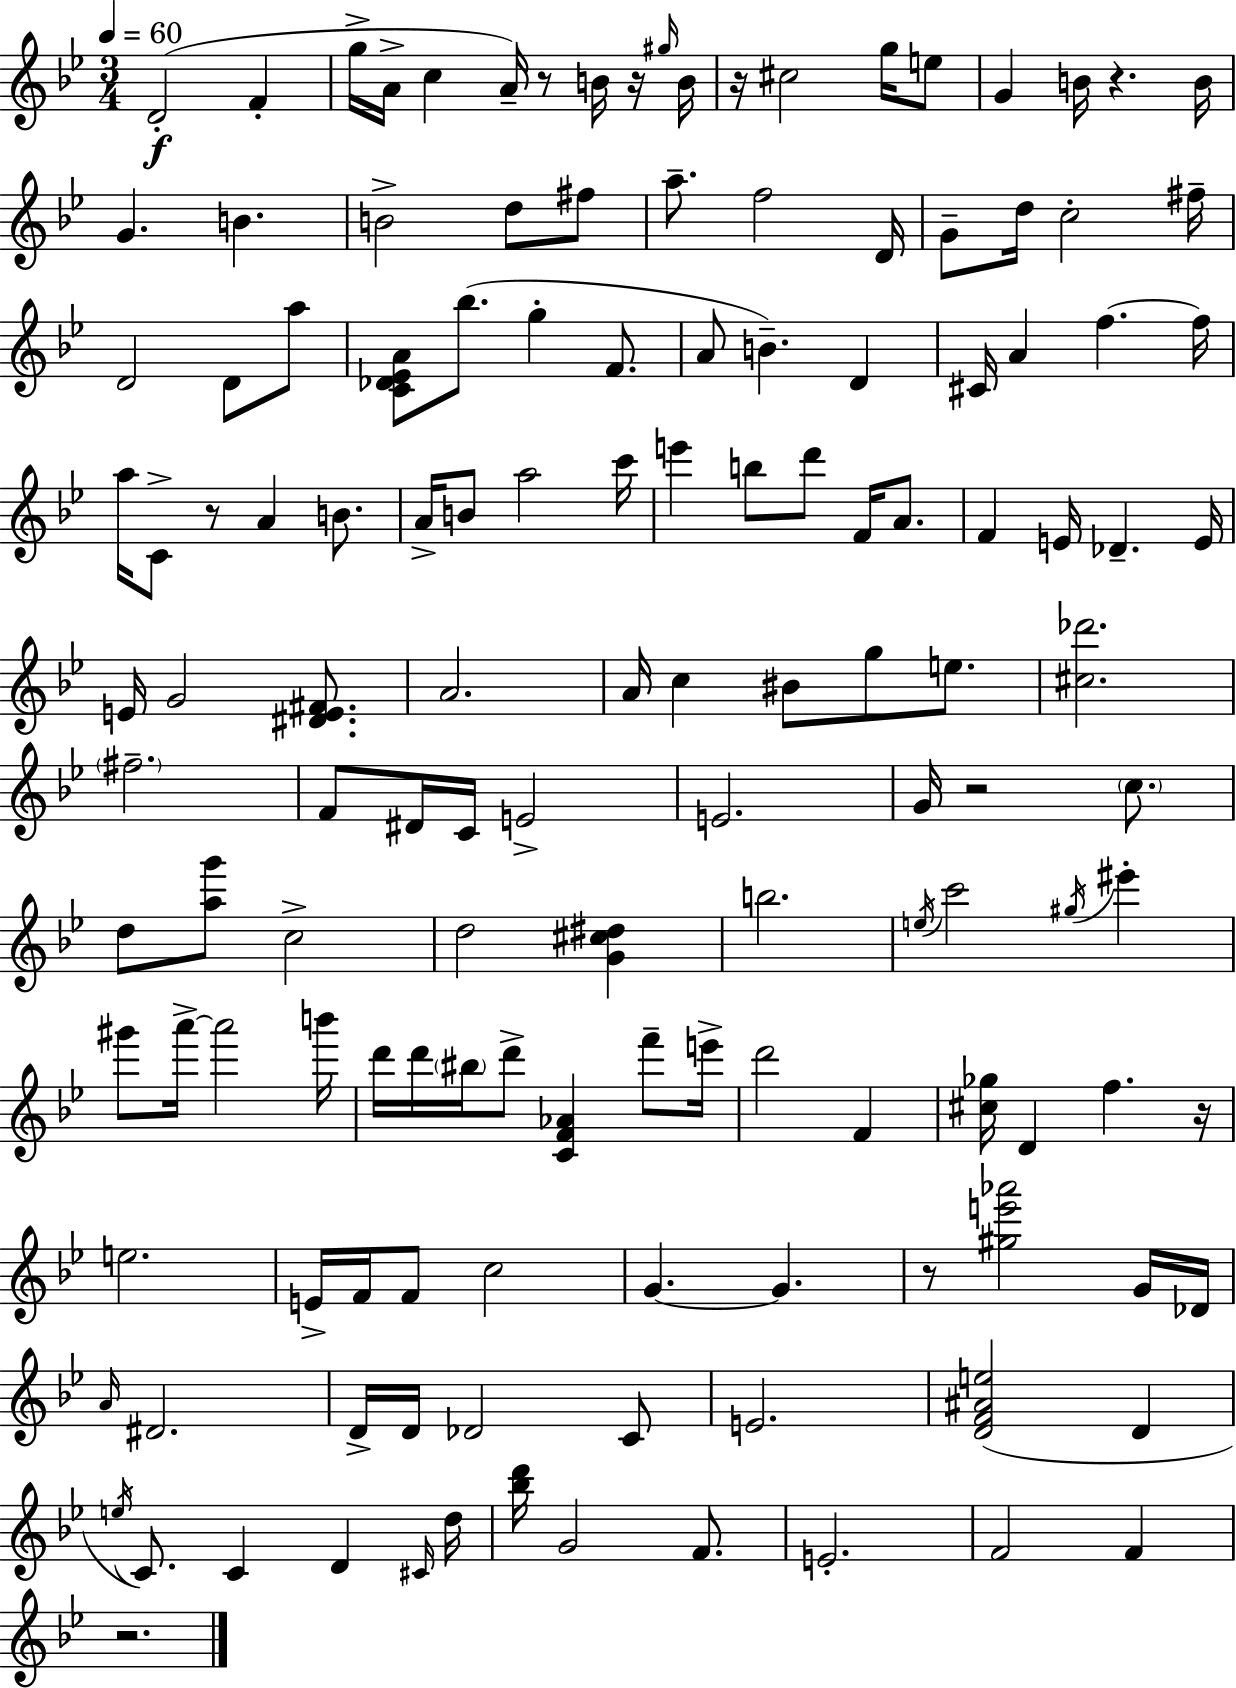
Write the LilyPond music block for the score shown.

{
  \clef treble
  \numericTimeSignature
  \time 3/4
  \key g \minor
  \tempo 4 = 60
  d'2-.(\f f'4-. | g''16-> a'16-> c''4 a'16--) r8 b'16 r16 \grace { gis''16 } b'16 | r16 cis''2 g''16 e''8 | g'4 b'16 r4. b'16 | \break g'4. b'4. | b'2-> d''8 fis''8 | a''8.-- f''2 d'16 | g'8-- d''16 c''2-. fis''16-- | \break d'2 d'8 a''8 | <c' des' ees' a'>8 bes''8.( g''4-. f'8. | a'8 b'4.--) d'4 | cis'16 a'4 f''4.~ f''16 | \break a''16 c'8-> r8 a'4 b'8. | a'16-> b'8 a''2 c'''16 | e'''4 b''8 d'''8 f'16 a'8. | f'4 e'16 des'4.-- e'16 | \break e'16 g'2 <dis' e' fis'>8. | a'2. | a'16 c''4 bis'8 g''8 e''8. | <cis'' des'''>2. | \break \parenthesize fis''2.-- | f'8 dis'16 c'16 e'2-> | e'2. | g'16 r2 \parenthesize c''8. | \break d''8 <a'' g'''>8 c''2-> | d''2 <g' cis'' dis''>4 | b''2. | \acciaccatura { e''16 } c'''2 \acciaccatura { gis''16 } eis'''4-. | \break gis'''8 a'''16->~ a'''2 b'''16 | d'''16 d'''16 \parenthesize bis''16 d'''8-> <c' f' aes'>4 f'''8-- e'''16-> | d'''2 f'4 | <cis'' ges''>16 d'4 f''4. r16 | \break e''2. | e'16-> f'16 f'8 c''2 | g'4.~ g'4. | r8 <gis'' e''' aes'''>2 g'16 des'16 | \break \grace { a'16 } dis'2. | d'16-> d'16 des'2 c'8 | e'2. | <d' f' ais' e''>2( d'4 | \break \acciaccatura { e''16 }) c'8. c'4 d'4 \grace { cis'16 } d''16 | <bes'' d'''>16 g'2 f'8. | e'2.-. | f'2 f'4 | \break r2. | \bar "|."
}